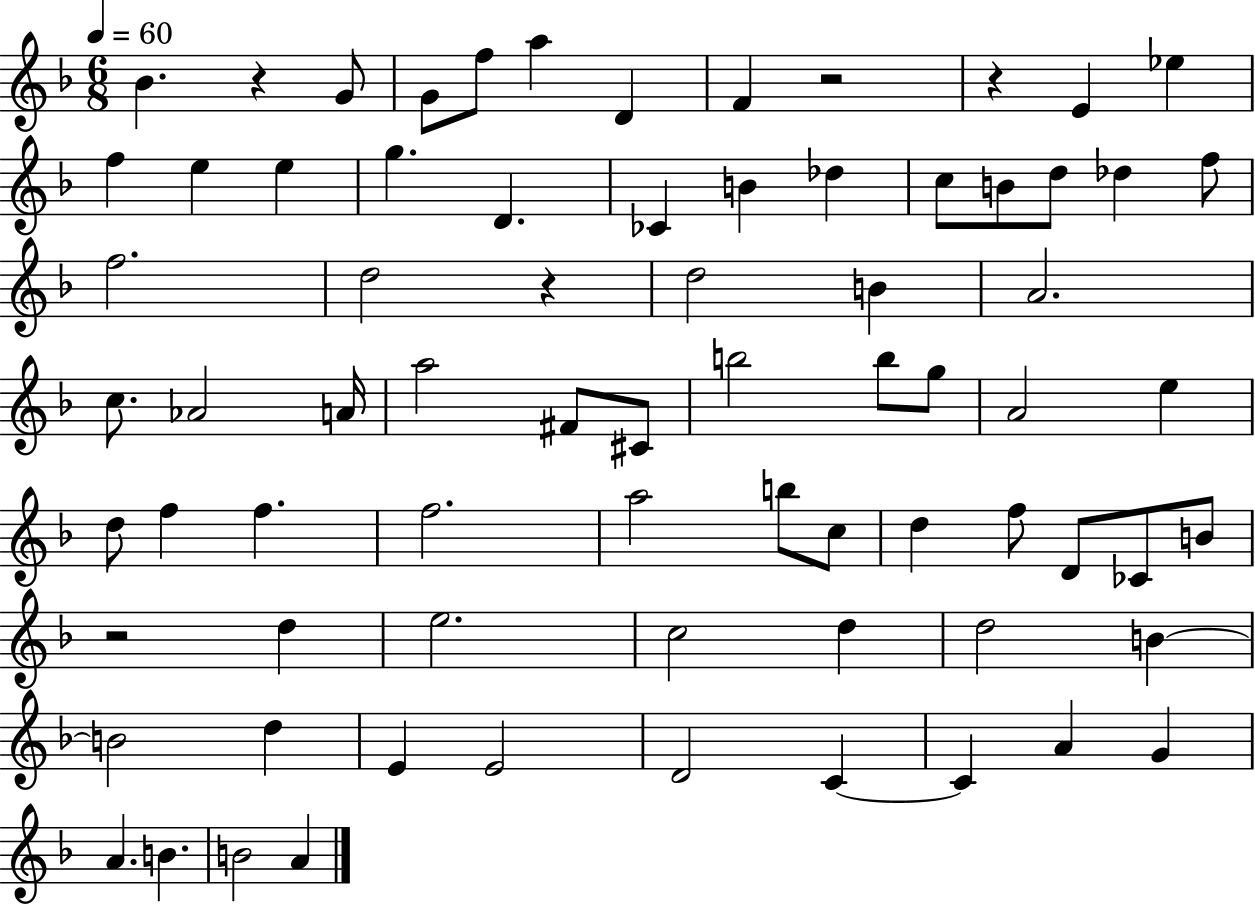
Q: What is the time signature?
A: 6/8